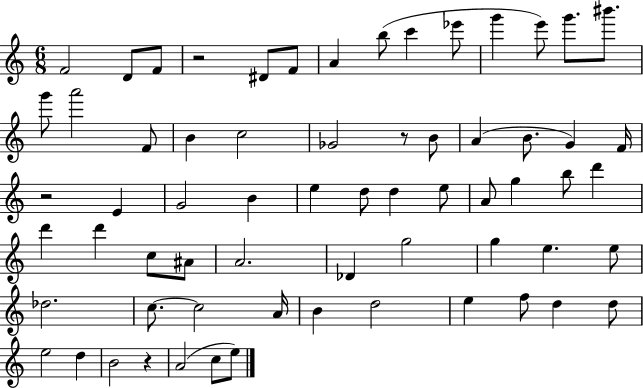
F4/h D4/e F4/e R/h D#4/e F4/e A4/q B5/e C6/q Eb6/e G6/q E6/e G6/e. B#6/e. G6/e A6/h F4/e B4/q C5/h Gb4/h R/e B4/e A4/q B4/e. G4/q F4/s R/h E4/q G4/h B4/q E5/q D5/e D5/q E5/e A4/e G5/q B5/e D6/q D6/q D6/q C5/e A#4/e A4/h. Db4/q G5/h G5/q E5/q. E5/e Db5/h. C5/e. C5/h A4/s B4/q D5/h E5/q F5/e D5/q D5/e E5/h D5/q B4/h R/q A4/h C5/e E5/e